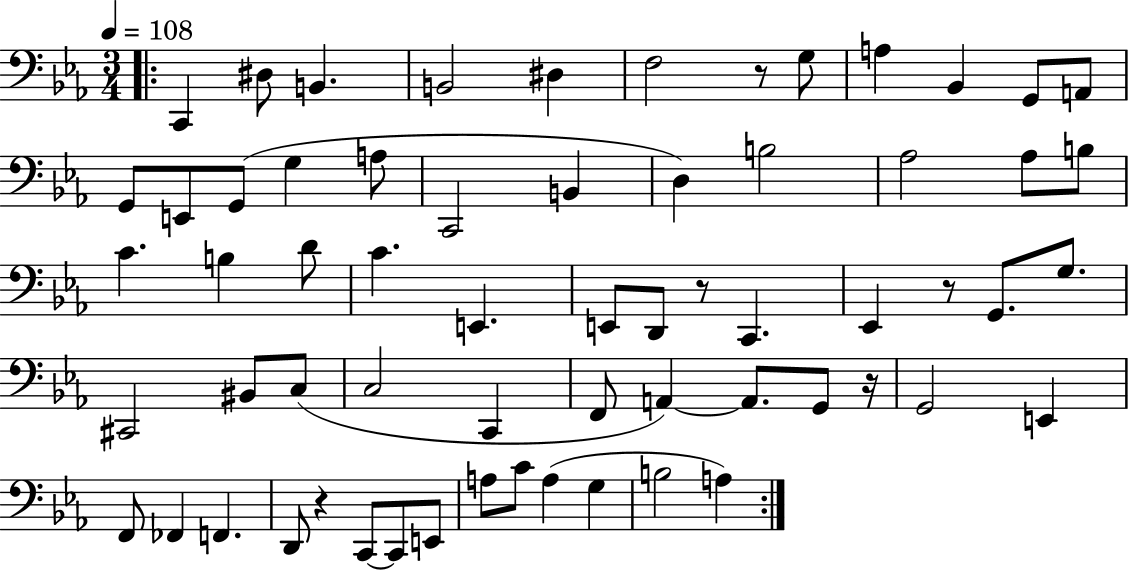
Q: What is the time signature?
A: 3/4